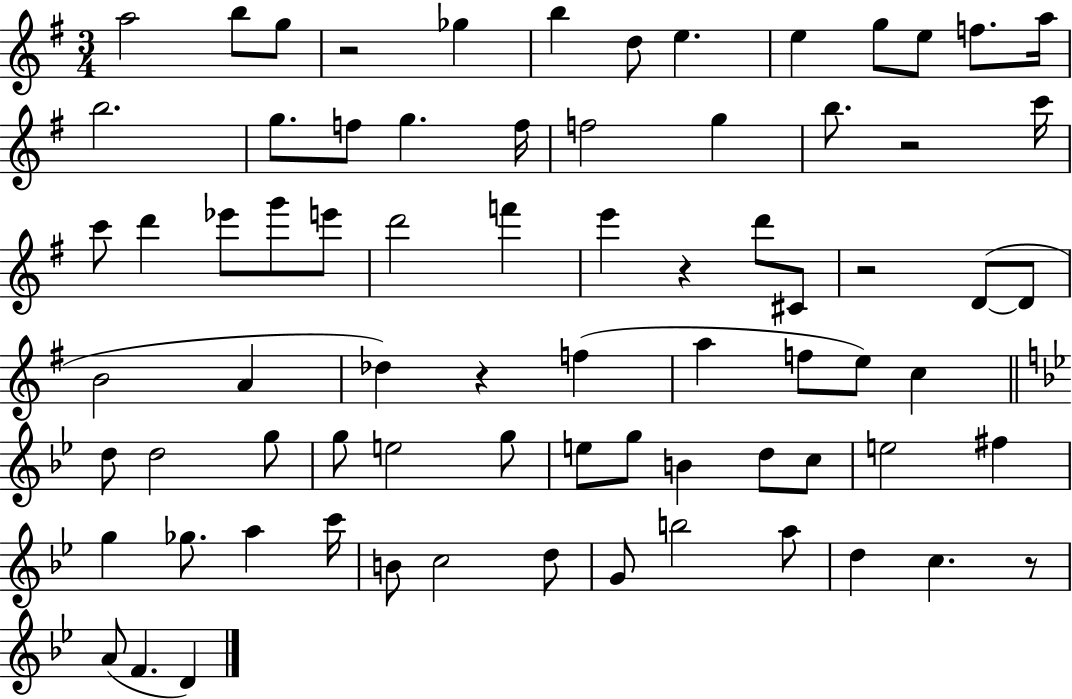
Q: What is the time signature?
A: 3/4